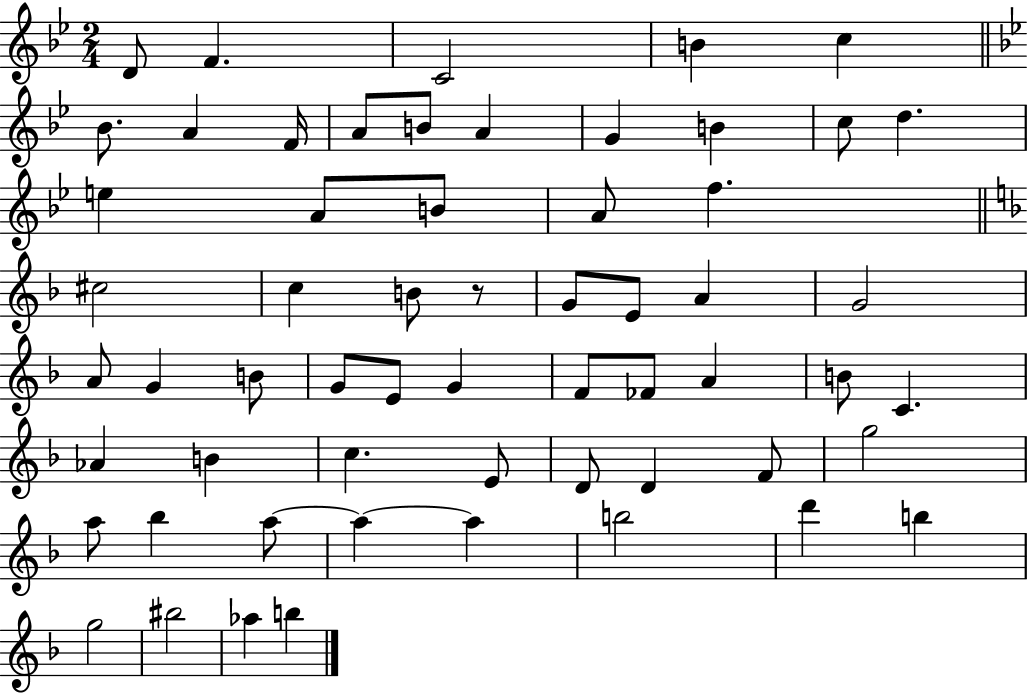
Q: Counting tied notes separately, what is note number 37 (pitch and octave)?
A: B4